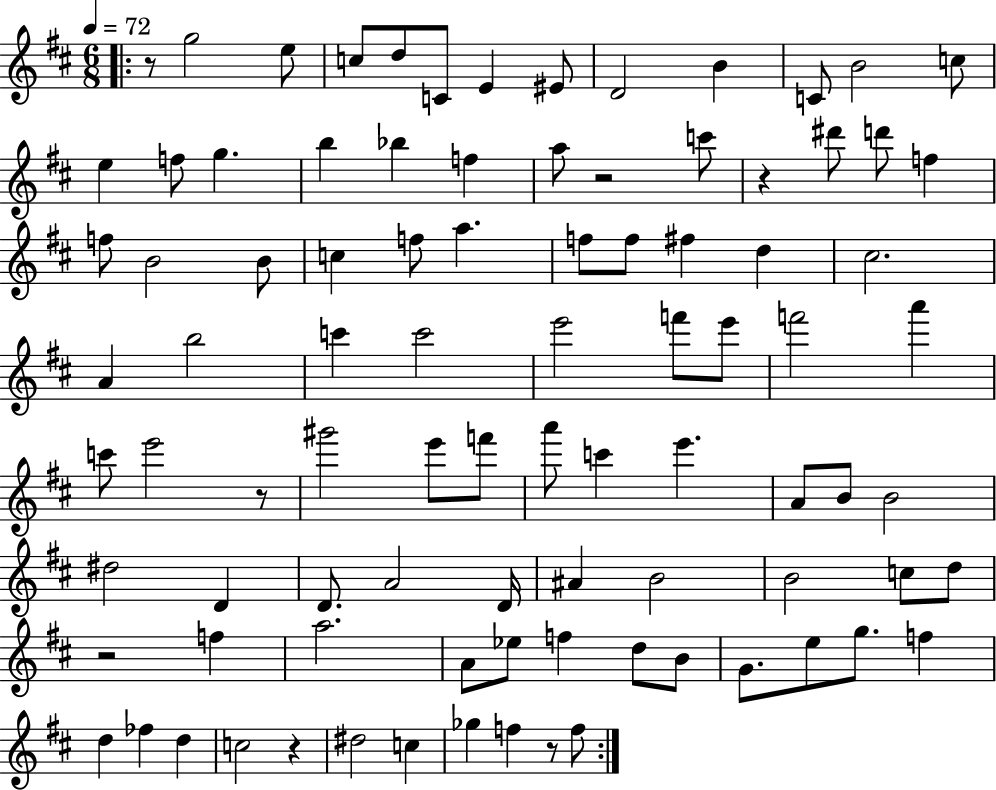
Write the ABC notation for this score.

X:1
T:
M:6/8
L:1/8
Q:1/4=72
K:D
|: z g4 e | =c d =C E2 ^E | D4 B2 | =C B4 =c |
e2 =f g3 | b2 _b2 =f2 | a z4 =c' | z2 ^d' =d' =f2 |
=f B4 B | =c2 =f a3 | =f =f ^f2 d2 | c6 |
A2 b4 | =c'2 =c'4 | e'4 =f' e' | =f'4 a'2 |
=c' e'4 z | ^g'4 e' =f' | a' =c'2 e'3 | A B B4 |
^d4 =D2 | D3/2 A4 D/2 | ^A2 B4 | B4 =c d |
z4 =f2 | a6 | A _e =f2 d B | G3/2 e g3/2 =f2 |
d2 _f2 d2 | =c4 z2 | ^d4 =c2 | _g2 =f2 z =f :|